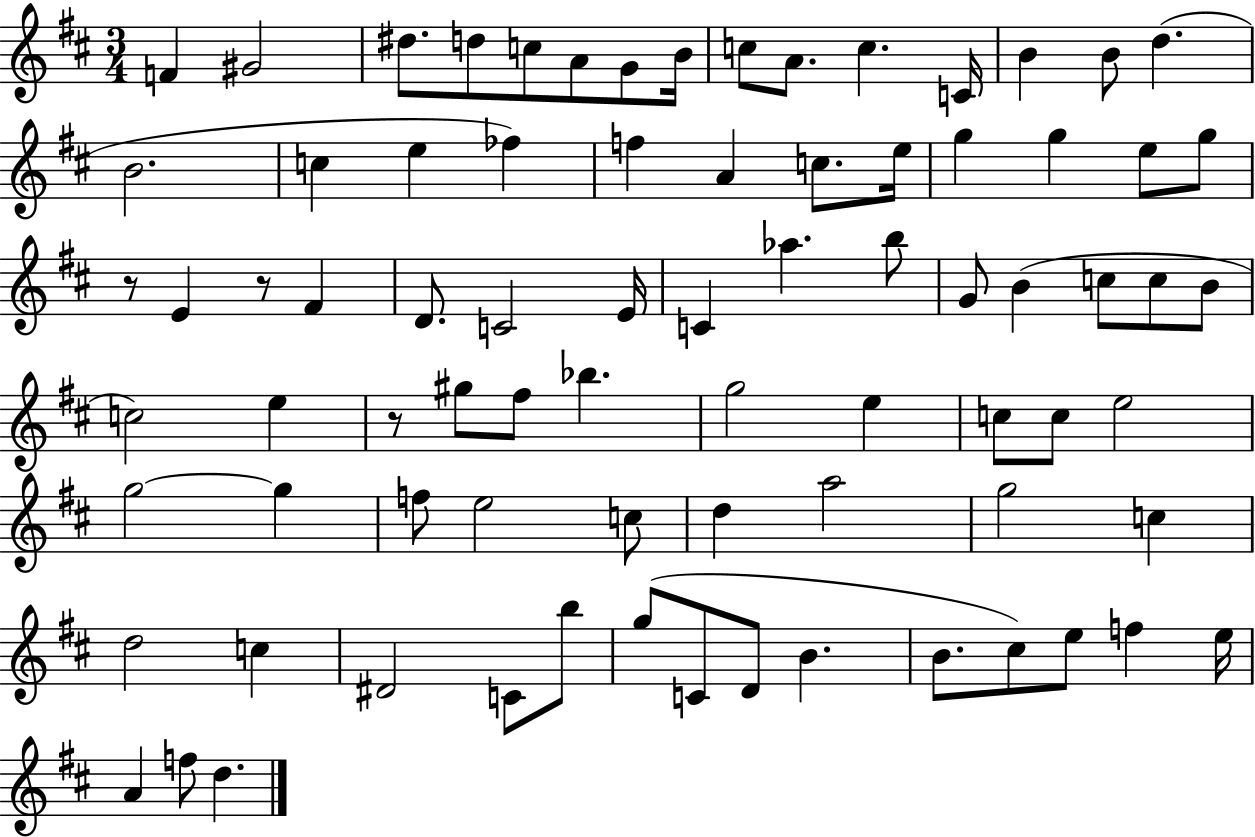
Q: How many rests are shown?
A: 3